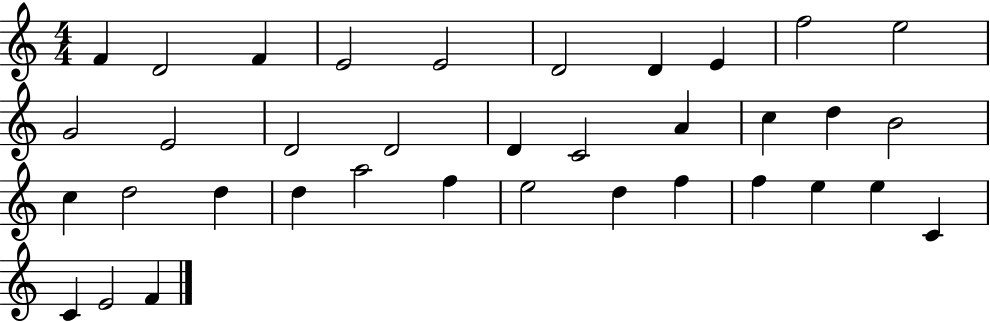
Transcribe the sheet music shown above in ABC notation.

X:1
T:
M:4/4
L:1/8
K:C
F2 D4 F2 | E4 E4 | D4 D2 E2 | f4 e4 |
G4 E4 | D4 D4 | D2 C4 A2 | c2 d2 B4 |
c2 d4 d2 | d2 a4 f2 | e4 d2 f2 | f2 e2 e2 C2 |
C2 E4 F2 |]